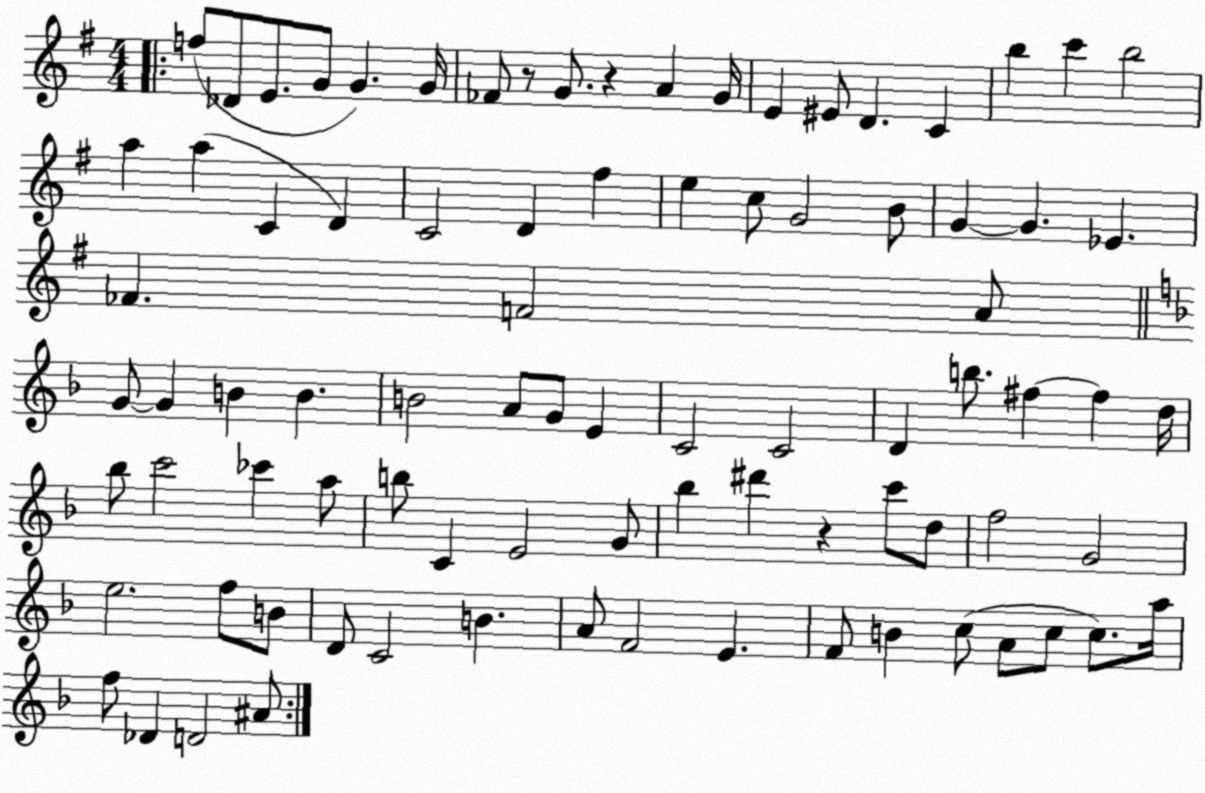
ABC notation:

X:1
T:
M:4/4
L:1/8
K:G
|: (=f _D E3/2 G G3) G/2 | _F z G3/2 z2 A2 G/2 | E2 ^E D3 C2 | b2 c'2 b4 |
a2 (a2 C2 D2) | C4 D2 f2 | e2 c G4 B | G2- G3 _E3 |
_F3 =F4 A ||
K:F
G- G2 =B2 =B3 | =B4 A G E2 | C4 C4 | D2 =b3/2 ^f2- ^f2 d/2 |
b c'4 _c'2 a | =b C2 E4 G | b2 ^d'2 z2 c' =d | f4 G4 |
e6 f =B | D C4 =B3 | A F4 E3 | F =B2 (c A c c3/2) a/2 |
f _D2 =D4 ^A :|